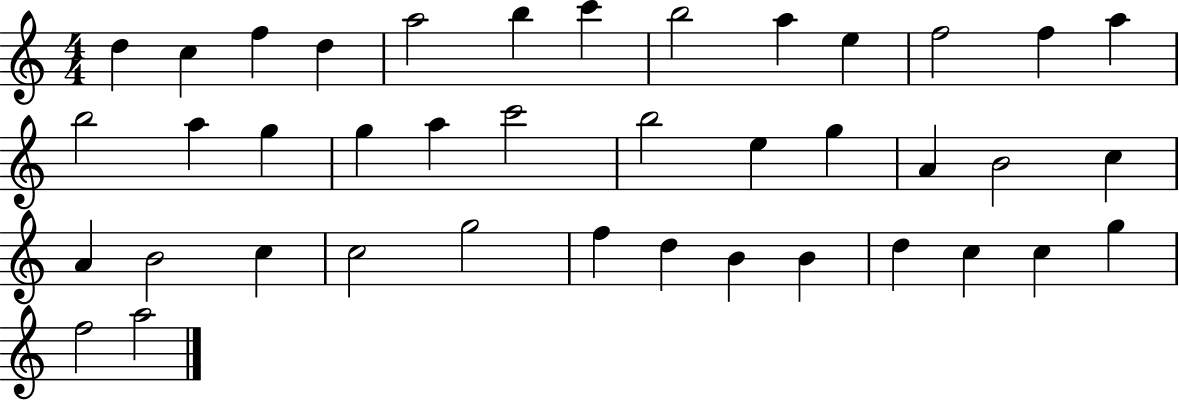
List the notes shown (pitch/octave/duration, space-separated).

D5/q C5/q F5/q D5/q A5/h B5/q C6/q B5/h A5/q E5/q F5/h F5/q A5/q B5/h A5/q G5/q G5/q A5/q C6/h B5/h E5/q G5/q A4/q B4/h C5/q A4/q B4/h C5/q C5/h G5/h F5/q D5/q B4/q B4/q D5/q C5/q C5/q G5/q F5/h A5/h